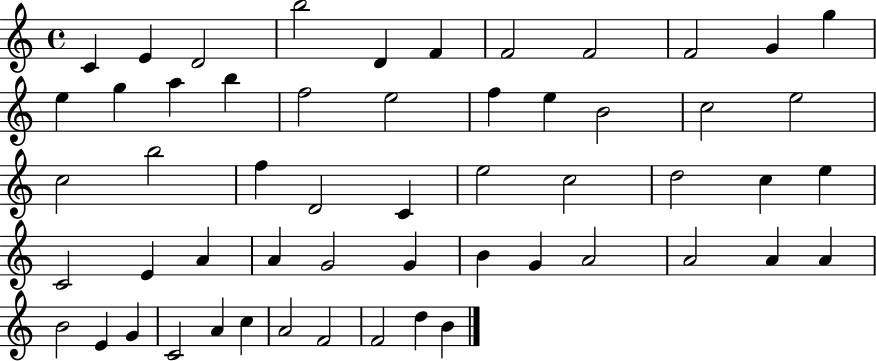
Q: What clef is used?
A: treble